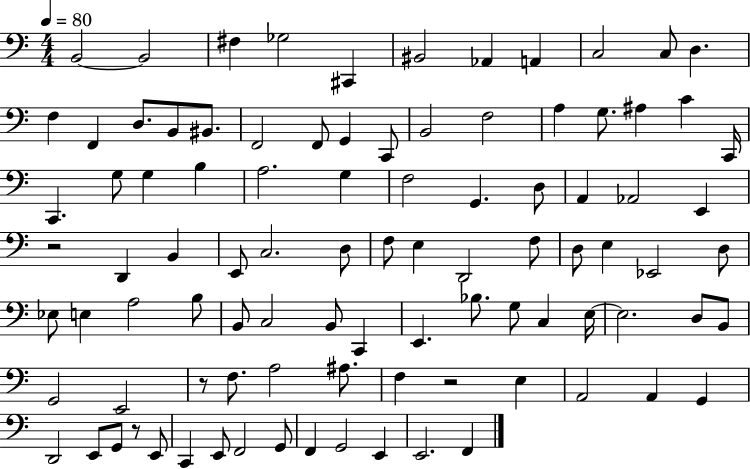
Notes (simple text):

B2/h B2/h F#3/q Gb3/h C#2/q B#2/h Ab2/q A2/q C3/h C3/e D3/q. F3/q F2/q D3/e. B2/e B#2/e. F2/h F2/e G2/q C2/e B2/h F3/h A3/q G3/e. A#3/q C4/q C2/s C2/q. G3/e G3/q B3/q A3/h. G3/q F3/h G2/q. D3/e A2/q Ab2/h E2/q R/h D2/q B2/q E2/e C3/h. D3/e F3/e E3/q D2/h F3/e D3/e E3/q Eb2/h D3/e Eb3/e E3/q A3/h B3/e B2/e C3/h B2/e C2/q E2/q. Bb3/e. G3/e C3/q E3/s E3/h. D3/e B2/e G2/h E2/h R/e F3/e. A3/h A#3/e. F3/q R/h E3/q A2/h A2/q G2/q D2/h E2/e G2/e R/e E2/e C2/q E2/e F2/h G2/e F2/q G2/h E2/q E2/h. F2/q